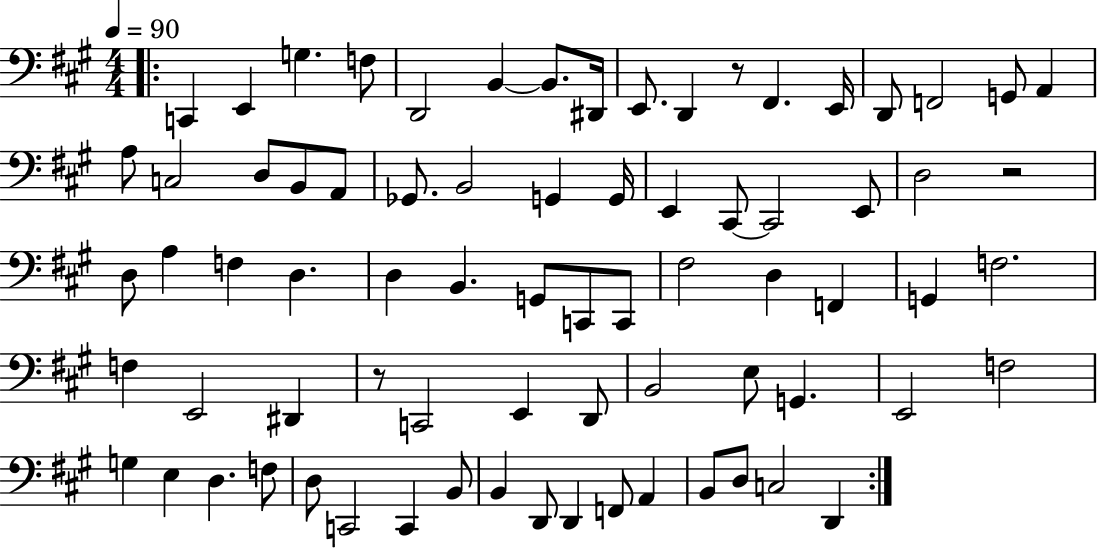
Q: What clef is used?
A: bass